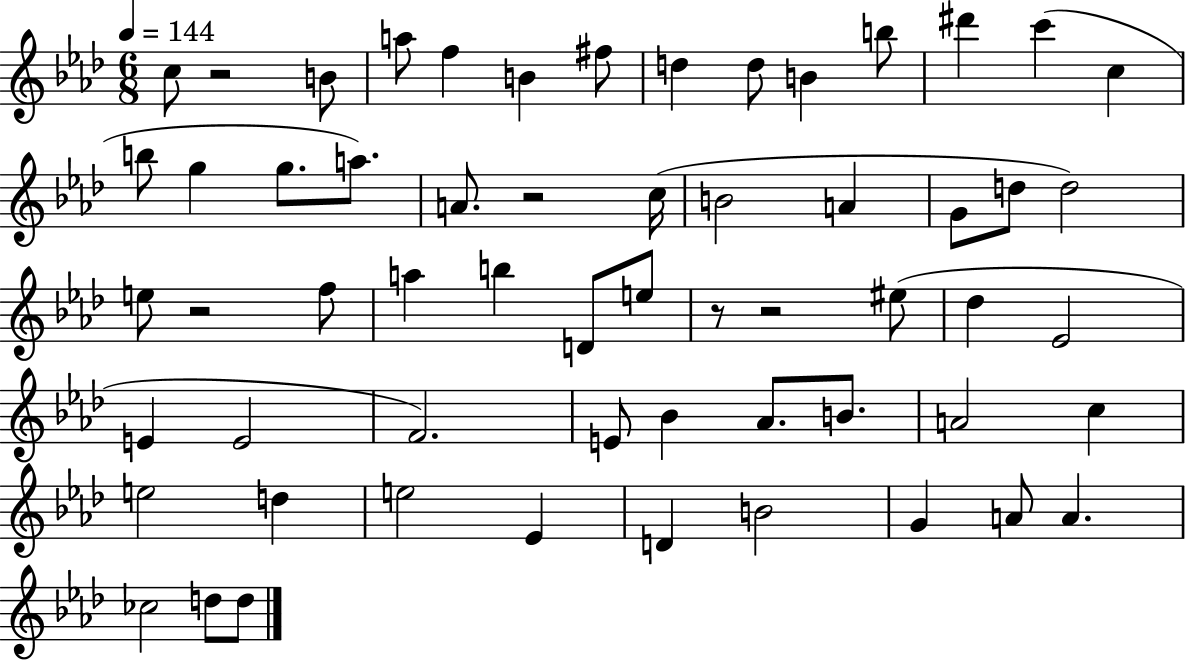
{
  \clef treble
  \numericTimeSignature
  \time 6/8
  \key aes \major
  \tempo 4 = 144
  c''8 r2 b'8 | a''8 f''4 b'4 fis''8 | d''4 d''8 b'4 b''8 | dis'''4 c'''4( c''4 | \break b''8 g''4 g''8. a''8.) | a'8. r2 c''16( | b'2 a'4 | g'8 d''8 d''2) | \break e''8 r2 f''8 | a''4 b''4 d'8 e''8 | r8 r2 eis''8( | des''4 ees'2 | \break e'4 e'2 | f'2.) | e'8 bes'4 aes'8. b'8. | a'2 c''4 | \break e''2 d''4 | e''2 ees'4 | d'4 b'2 | g'4 a'8 a'4. | \break ces''2 d''8 d''8 | \bar "|."
}